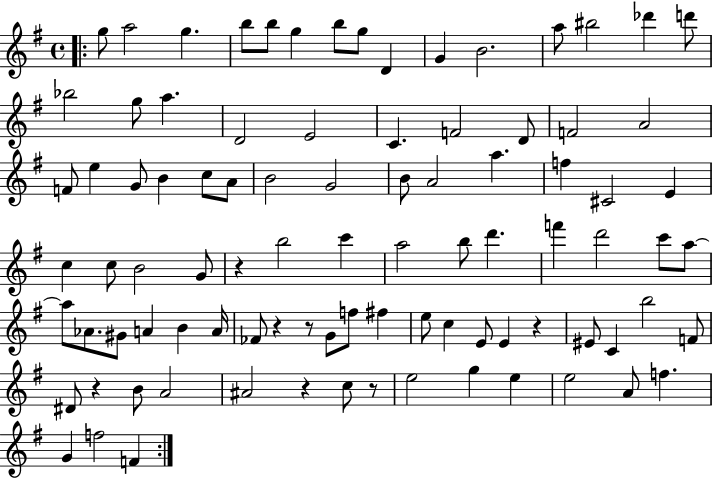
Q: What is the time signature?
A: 4/4